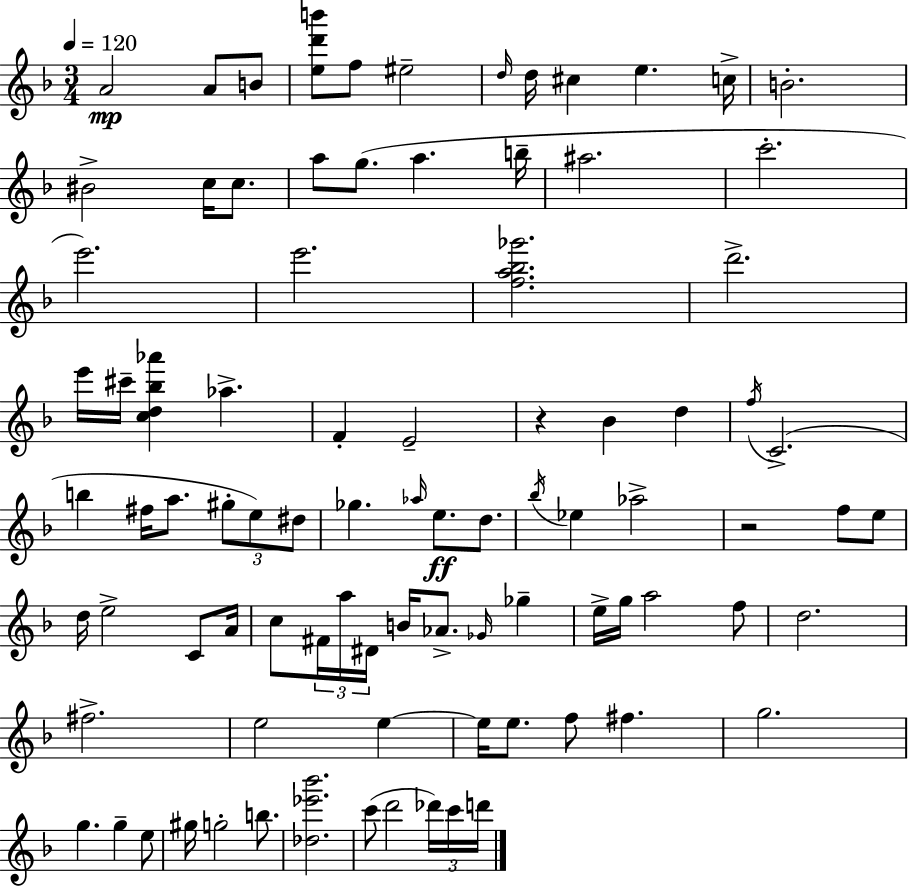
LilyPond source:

{
  \clef treble
  \numericTimeSignature
  \time 3/4
  \key d \minor
  \tempo 4 = 120
  a'2\mp a'8 b'8 | <e'' d''' b'''>8 f''8 eis''2-- | \grace { d''16 } d''16 cis''4 e''4. c''16-> | b'2.-. | \break bis'2-> c''16 c''8. | a''8 g''8.( a''4. b''16-- | ais''2. | c'''2.-. | \break e'''2.) | e'''2. | <f'' a'' bes'' ges'''>2. | d'''2.-> | \break e'''16 cis'''16-- <c'' d'' bes'' aes'''>4 aes''4.-> | f'4-. e'2-- | r4 bes'4 d''4 | \acciaccatura { f''16 } c'2.->( | \break b''4 fis''16 a''8. \tuplet 3/2 { gis''8-. e''8) dis''8 } | ges''4. \grace { aes''16 } e''8.\ff d''8. | \acciaccatura { bes''16 } ees''4 aes''2-> | r2 f''8 e''8 | \break d''16 e''2-> c'8 a'16 | c''8 \tuplet 3/2 { fis'16 a''16 dis'16 } b'16 aes'8.-> \grace { ges'16 } ges''4-- | e''16-> g''16 a''2 f''8 | d''2. | \break fis''2.-> | e''2 e''4~ | e''16 e''8. f''8 fis''4. | g''2. | \break g''4. g''4-- e''8 | gis''16 g''2-. b''8. | <des'' ees''' bes'''>2. | c'''8( d'''2 \tuplet 3/2 { des'''16) c'''16 d'''16 } | \break \bar "|."
}